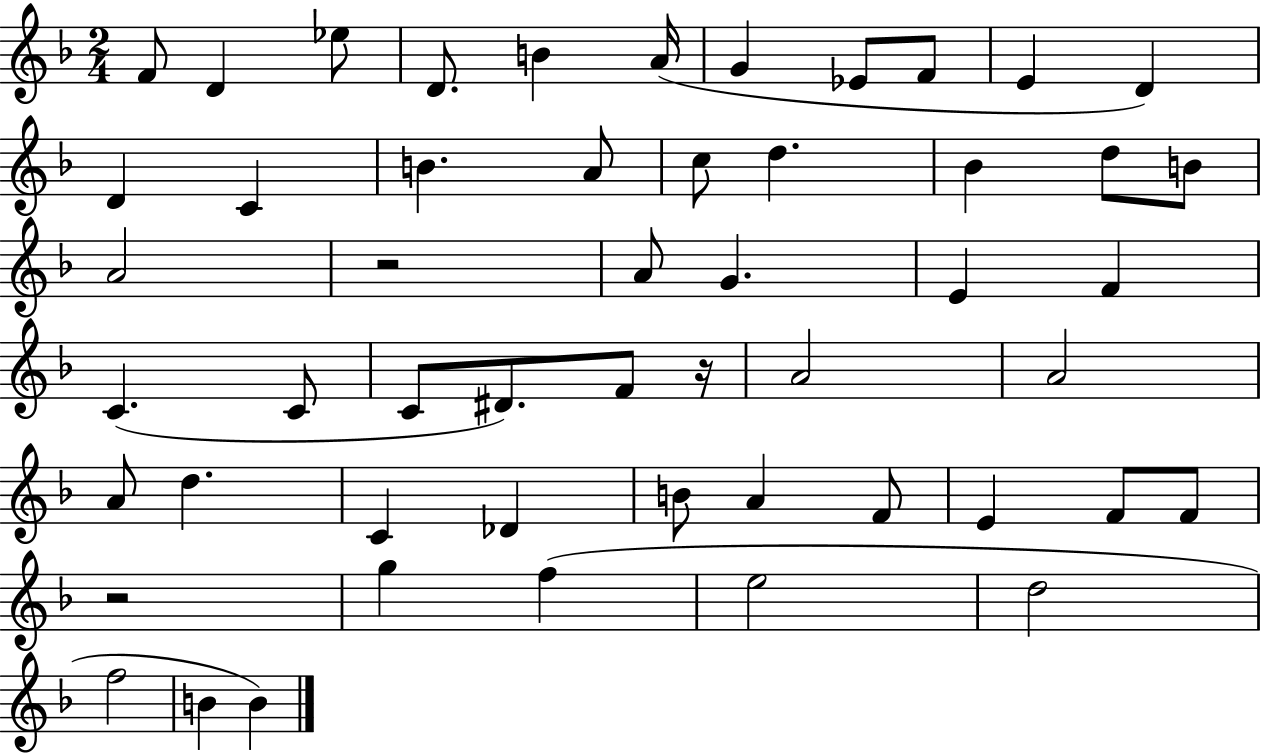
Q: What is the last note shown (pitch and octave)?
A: B4